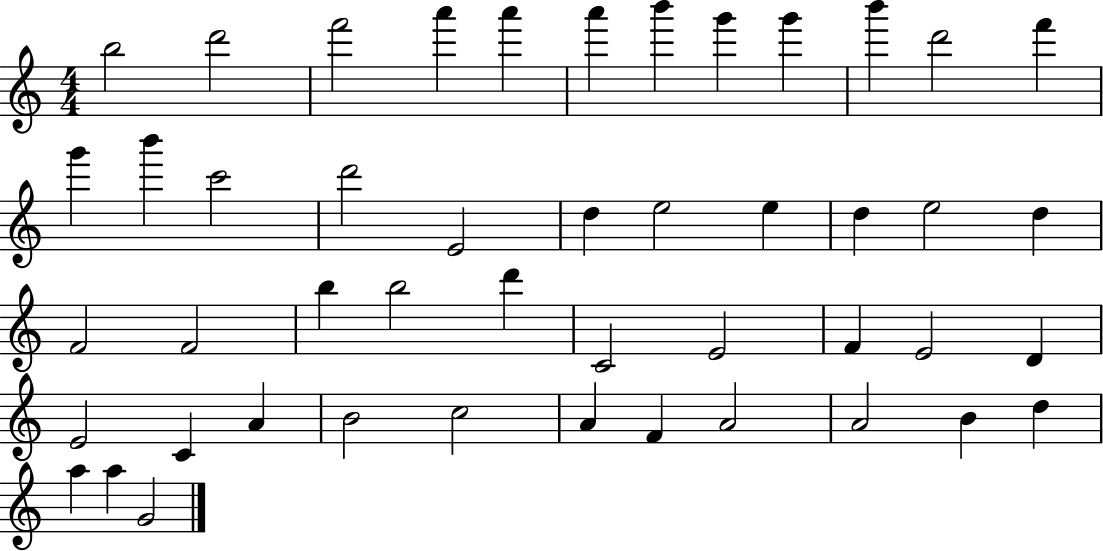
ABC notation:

X:1
T:
M:4/4
L:1/8
K:C
b4 d'4 | f'4 a'2 a'2 | a'2 b'2 g'2 g'2 | b'2 d'4 f'2 |
g'2 b'2 c'4 | d'4 E4 | d2 e4 e2 | d2 e4 d2 |
F4 F4 | b2 b4 d'2 | C4 E4 | F2 E4 D2 |
E4 C2 A2 | B4 c4 | A2 F2 A4 | A4 B2 d2 |
a2 a2 G4 |]